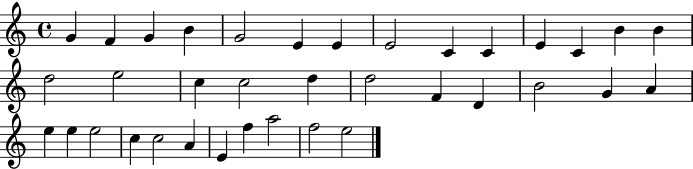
{
  \clef treble
  \time 4/4
  \defaultTimeSignature
  \key c \major
  g'4 f'4 g'4 b'4 | g'2 e'4 e'4 | e'2 c'4 c'4 | e'4 c'4 b'4 b'4 | \break d''2 e''2 | c''4 c''2 d''4 | d''2 f'4 d'4 | b'2 g'4 a'4 | \break e''4 e''4 e''2 | c''4 c''2 a'4 | e'4 f''4 a''2 | f''2 e''2 | \break \bar "|."
}